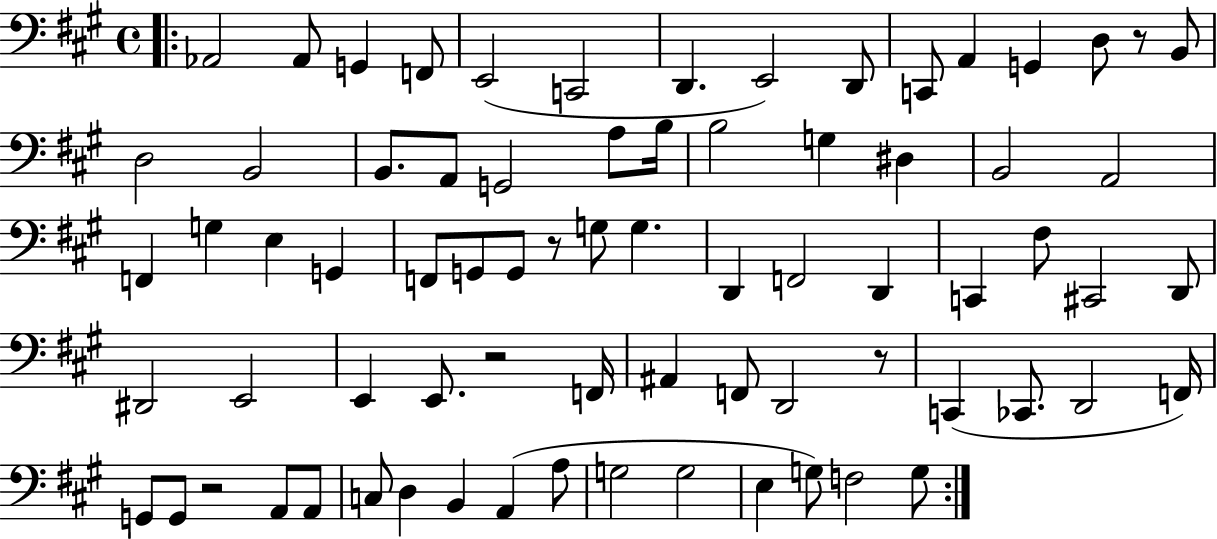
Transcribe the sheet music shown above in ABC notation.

X:1
T:
M:C
L:1/8
K:A clef=bass
|: _A,,4 _A,, =G,,2 =F,, | (E,,4 =C,,4 | D,,3 E,,4) D,, | =C,, A,,2 =G,,2 D, z B,, |
D,4 B,,4 | B,,3/2 A,, =G,,4 A, B,/2 | B,4 =G,2 ^D,2 | B,,4 A,,4 |
=F,,2 =G,2 E,2 =G,,2 | =F,, =G,, =G,, z =G, =G,3 | D,,2 =F,,4 D,,2 | =C,,2 F, ^C,,4 D,, |
^D,,4 E,,4 | E,,2 E,,3/2 z4 =F,,/2 | ^A,,2 =F,, D,,4 z | (=C,,2 _C,,3/2 D,,4 =F,,/2) |
=G,, =G,, z4 A,, A,, | =C, D,2 B,,2 (A,,2 A, | =G,4 =G,4 | E,2 =G,) =F,4 =G, :|